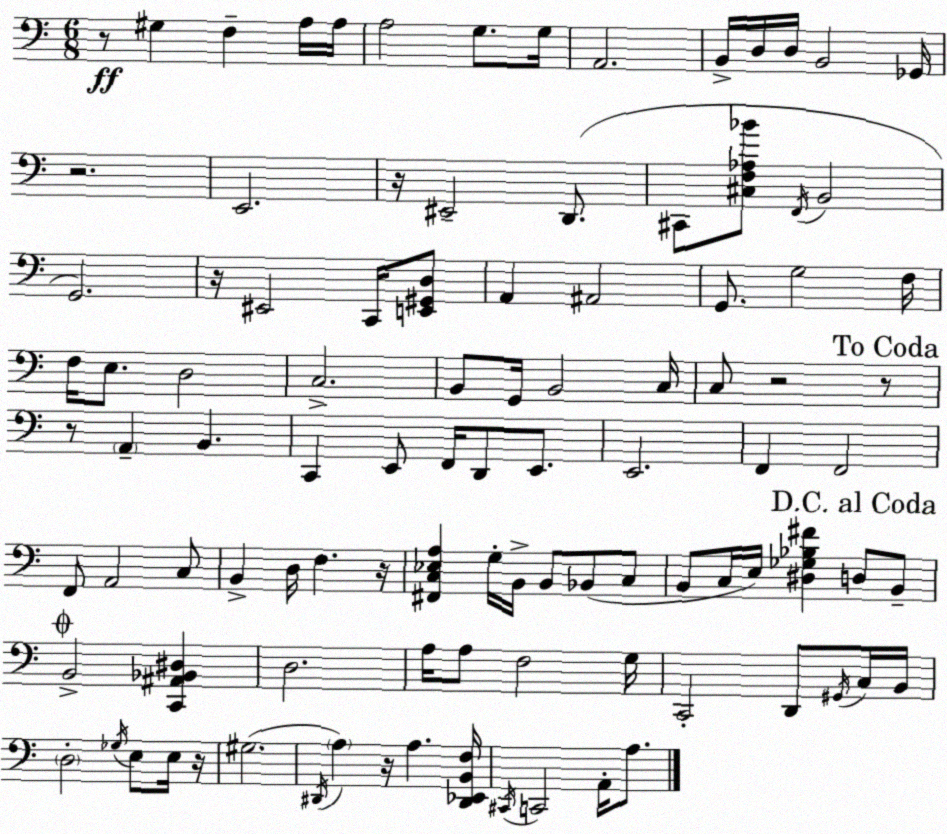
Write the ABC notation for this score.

X:1
T:
M:6/8
L:1/8
K:C clef=bass
!ff!z ^G,2 !tenuto!F,2 A,/2 A,/2 | A,4 G,3/2 G,/2 | A,,6 | !accent!B,,/2 D,/2 D,/2 B,,4 _G,,/2 |
z6 | E,,6 | z/2 !tenuto!^E,,4 (D,,3/2 | ^C,, [^C,F,_A,_B] {/F,,/2} =B,,4 |
G,,6) | z/2 ^E,,4 C,,/2 [=E,,^G,,D,] | A,,2 ^A,,4 | G,,3/2 G,4 F,/2 |
F,/2 E,3/2 D,4 | !accent!C,6 | B,, G,,/2 B,,4 C,/2 | C, z4 z "^To Coda"|
z !tenuto!A,,2 B,,3 | C,,2 E,, F,,/2 D,, E,,3/2 | E,,6 | F,,2 F,,4 |
F,, A,,4 C, | !accent!B,,2 D,/2 F,3 z/2 | [^F,,C,_E,A,]2 .G,/2 !accent!B,,/2 B,, (_B,, C, | B,, C,/2 E,/2) [^D,_G,_B,^F]2 =D, !tenuto!=B,, "^D.C. al Coda"|
!coda!!accent!B,,4 [C,,^A,,_B,,^D,]2 | D,6 | A,/2 A, F,4 G,/2 | .C,,4 D,, {/^G,,/2} C,/2 B,,/2 |
.D,4 {/_G,/2} E, E,/2 z/2 | (^G,6 | {/^D,,/2} A,2) z/2 A,3 [^D,,_E,,B,,F,]/2 | {/^C,,/2} =C,,4 .A,,/2 A,3/2 |]